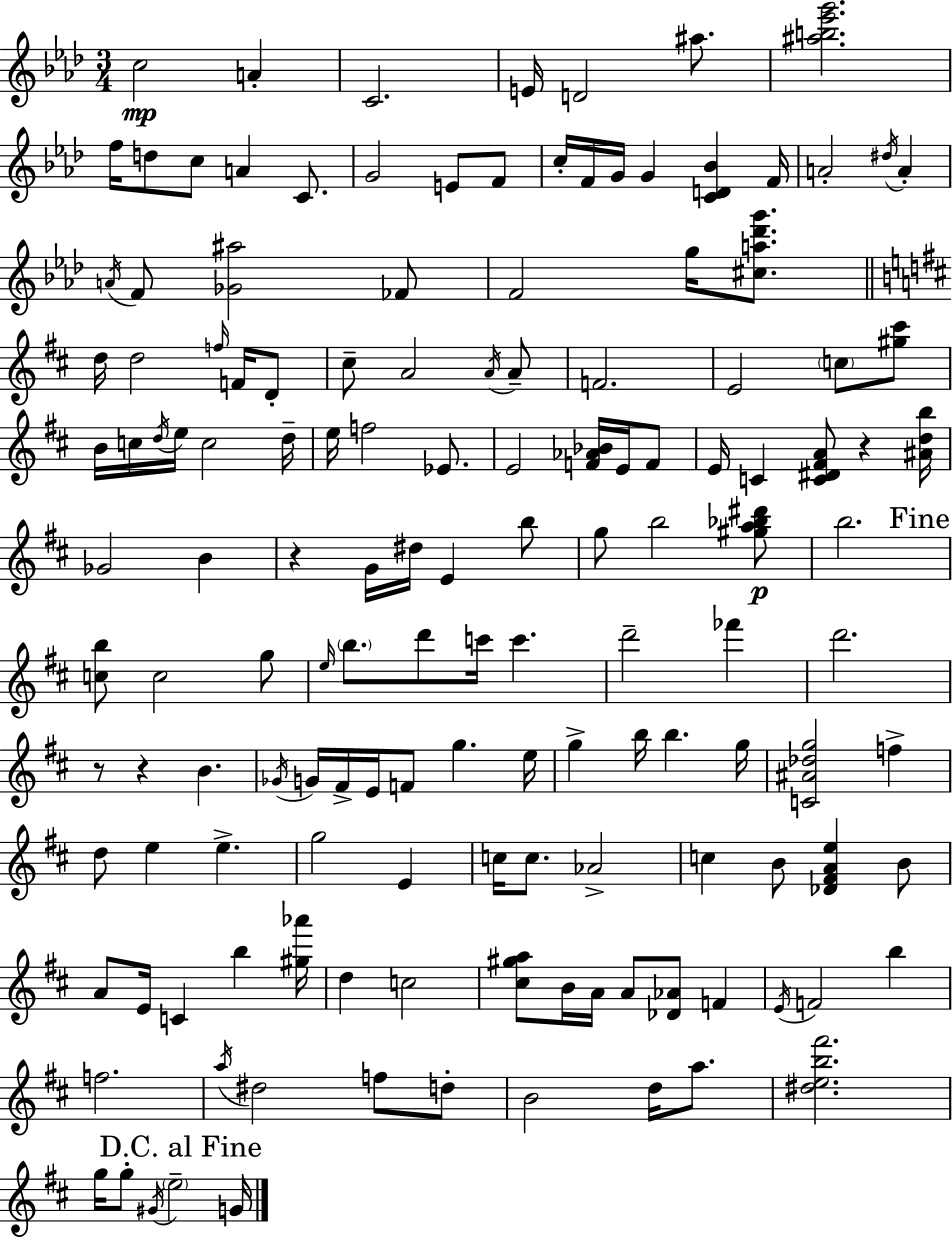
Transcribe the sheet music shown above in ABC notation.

X:1
T:
M:3/4
L:1/8
K:Fm
!mp!c4 .=A2 | C6 | =E/2 =D4 ^a3/2 | [^a=be'g']6 |
f/2 =d c =A2 C3/2 | G4 =E F | .c/2 F/2 G/2 G2 [C=DB]2 F/2 | .=A4 {/^d/2} .=A2 |
{/=A/2} F [_G^a]4 _F | F4 g/2 [^c=ad'g']3/2 ||
K:Bm
d/2 d4 {=f/2} =F/2 .D | !tenuto!c A4 {/A/2} !tenuto!A | =F6 | E4 =c [^g^c'] |
B/2 =c/2 {/d/2} e/2 =c4 !tenuto!d/2 | e/2 =f4 _E3/2 | E4 [=F_A_B]/2 E/2 =F | E/2 =C2 [=C^DFA] z2 [^A=db]/2 |
_G4 B2 | z2 G/2 ^d/2 E2 b | g b4 !p![^ga_b^d'] | b6 "^Fine"|
[=cb] =c4 g | {e/2} b3/2 d' =c'/2 =c'3 | !tenuto!d'4 _f'2 | d'6 |
z z2 B3 | {/_G/2} =G/2 !accent!F/2 E/2 =F =g3 e/2 | !accent!g2 b/2 b3 g/2 | [=C^A_dg]4 !accent!=f2 |
d e2 !accent!e3 | g4 E2 | =c/2 =c3/2 !accent!_A4 | =c2 B [_DFAe]2 B |
A E/2 =C2 b2 [^g_a']/2 | d2 =c4 | [c^ga] B/2 A/2 A [_D_A] =F2 | {/E/2} =F4 b2 |
=f6 | {/a/2} ^d4 =f .=d | B4 d/2 a3/2 | [^debf']6 |
g/2 .g {/^G/2} !tenuto!e4 =G/2 "^D.C. al Fine"|]